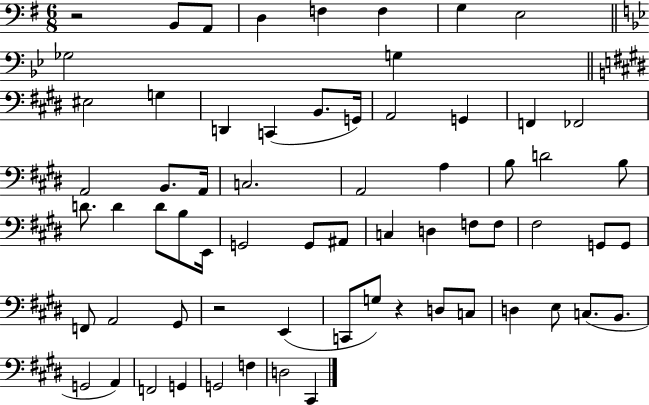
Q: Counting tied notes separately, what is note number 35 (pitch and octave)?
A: G2